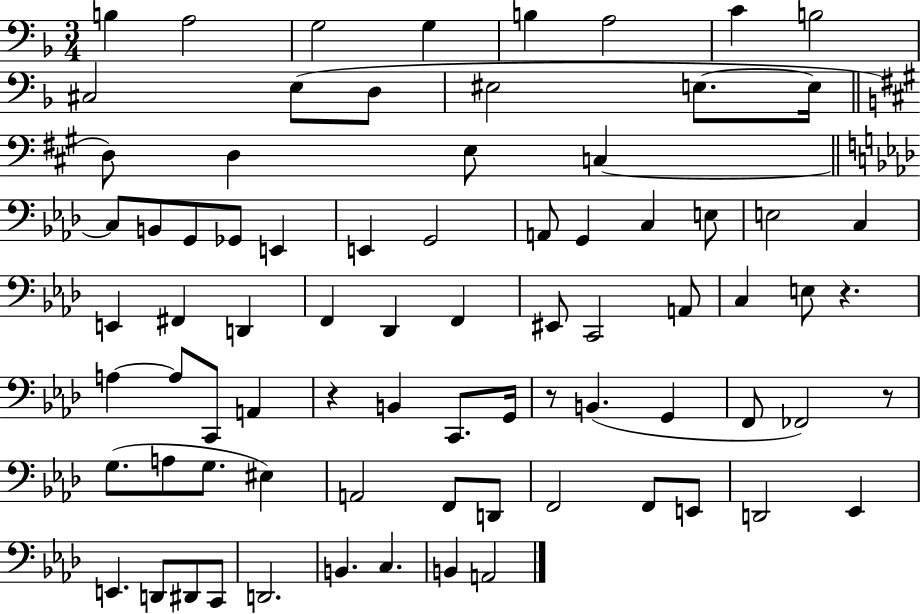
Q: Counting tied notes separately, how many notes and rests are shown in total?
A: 78